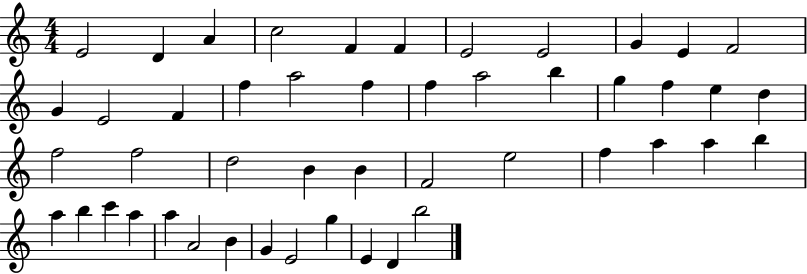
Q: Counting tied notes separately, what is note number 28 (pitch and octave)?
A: B4